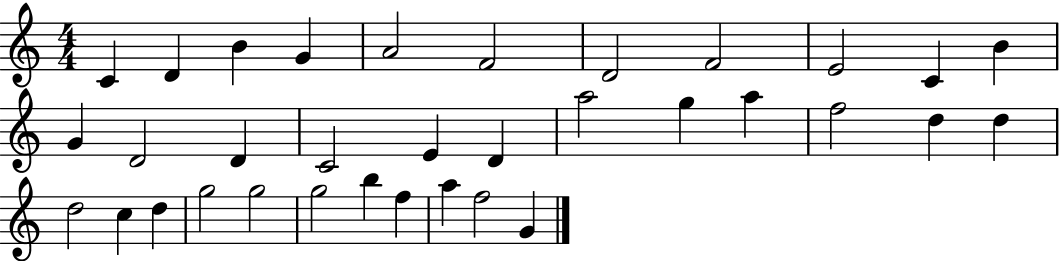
{
  \clef treble
  \numericTimeSignature
  \time 4/4
  \key c \major
  c'4 d'4 b'4 g'4 | a'2 f'2 | d'2 f'2 | e'2 c'4 b'4 | \break g'4 d'2 d'4 | c'2 e'4 d'4 | a''2 g''4 a''4 | f''2 d''4 d''4 | \break d''2 c''4 d''4 | g''2 g''2 | g''2 b''4 f''4 | a''4 f''2 g'4 | \break \bar "|."
}